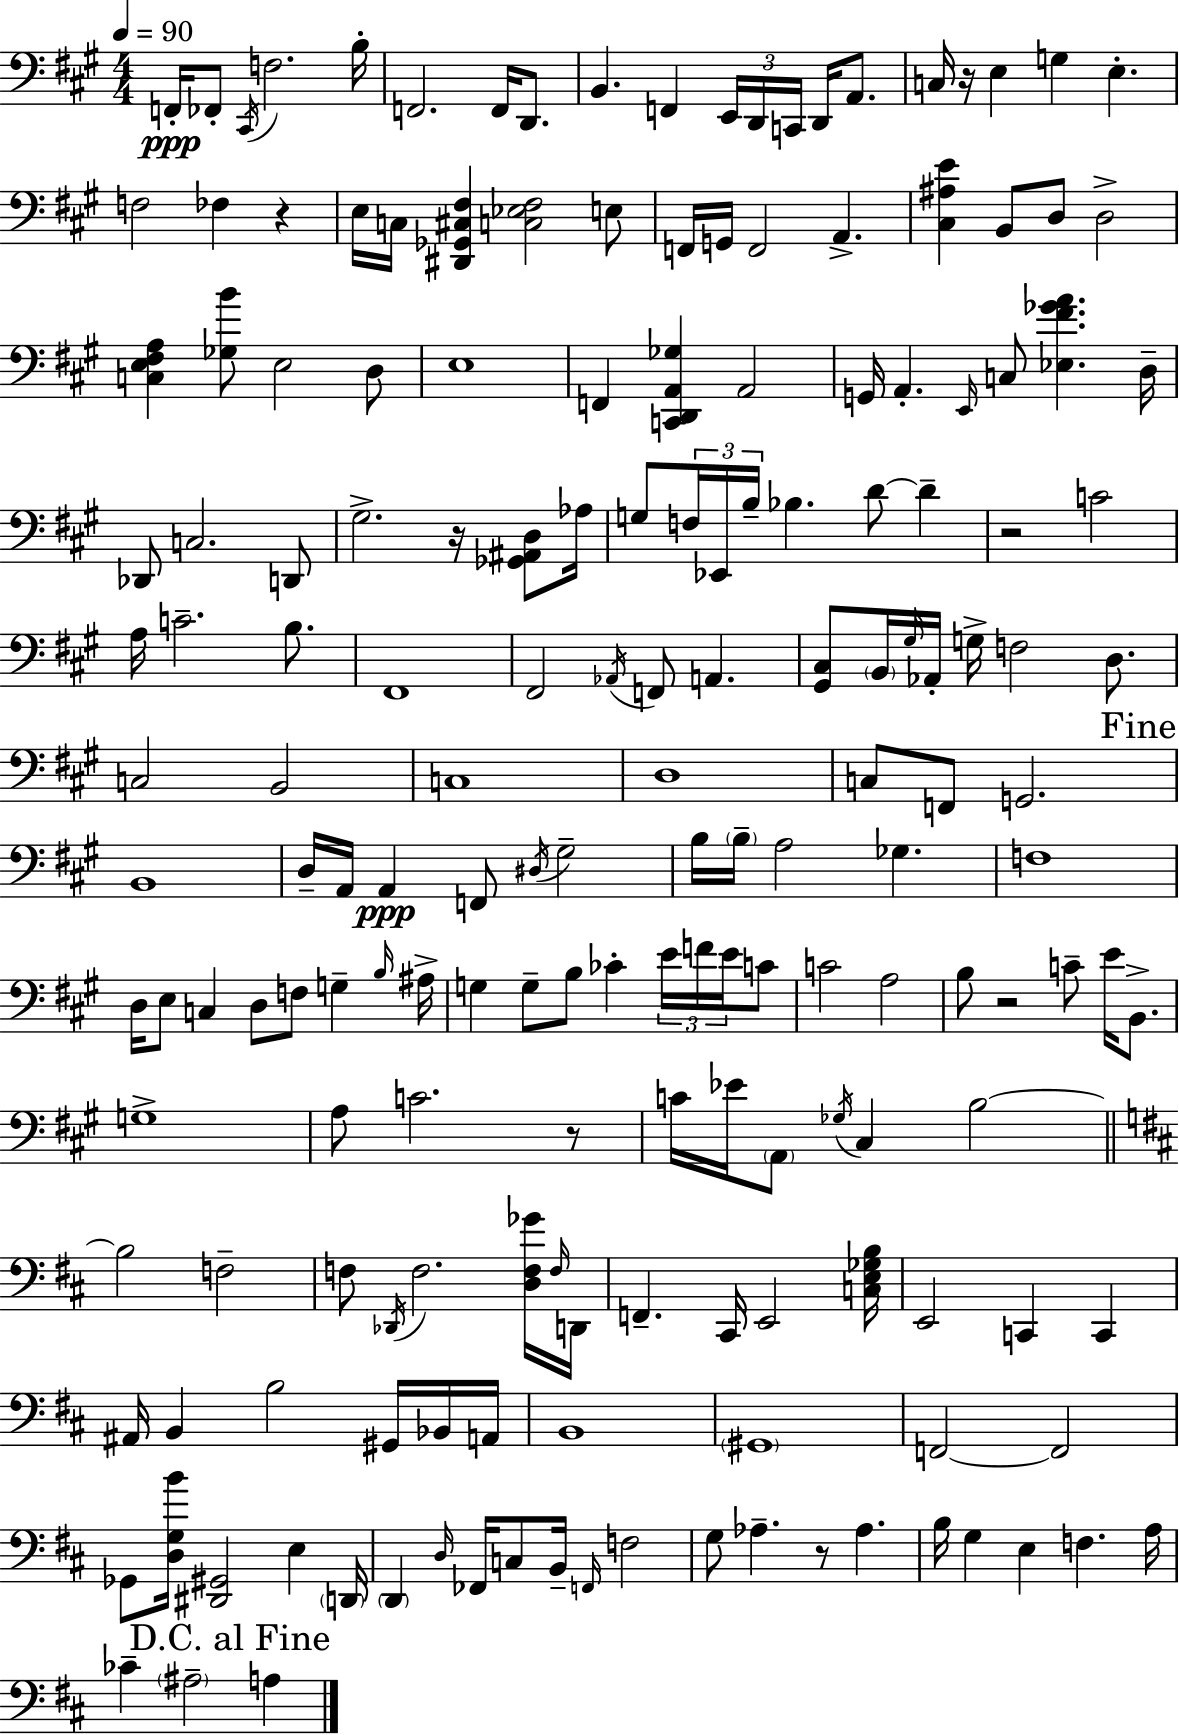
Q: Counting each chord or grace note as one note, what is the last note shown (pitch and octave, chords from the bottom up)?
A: A3